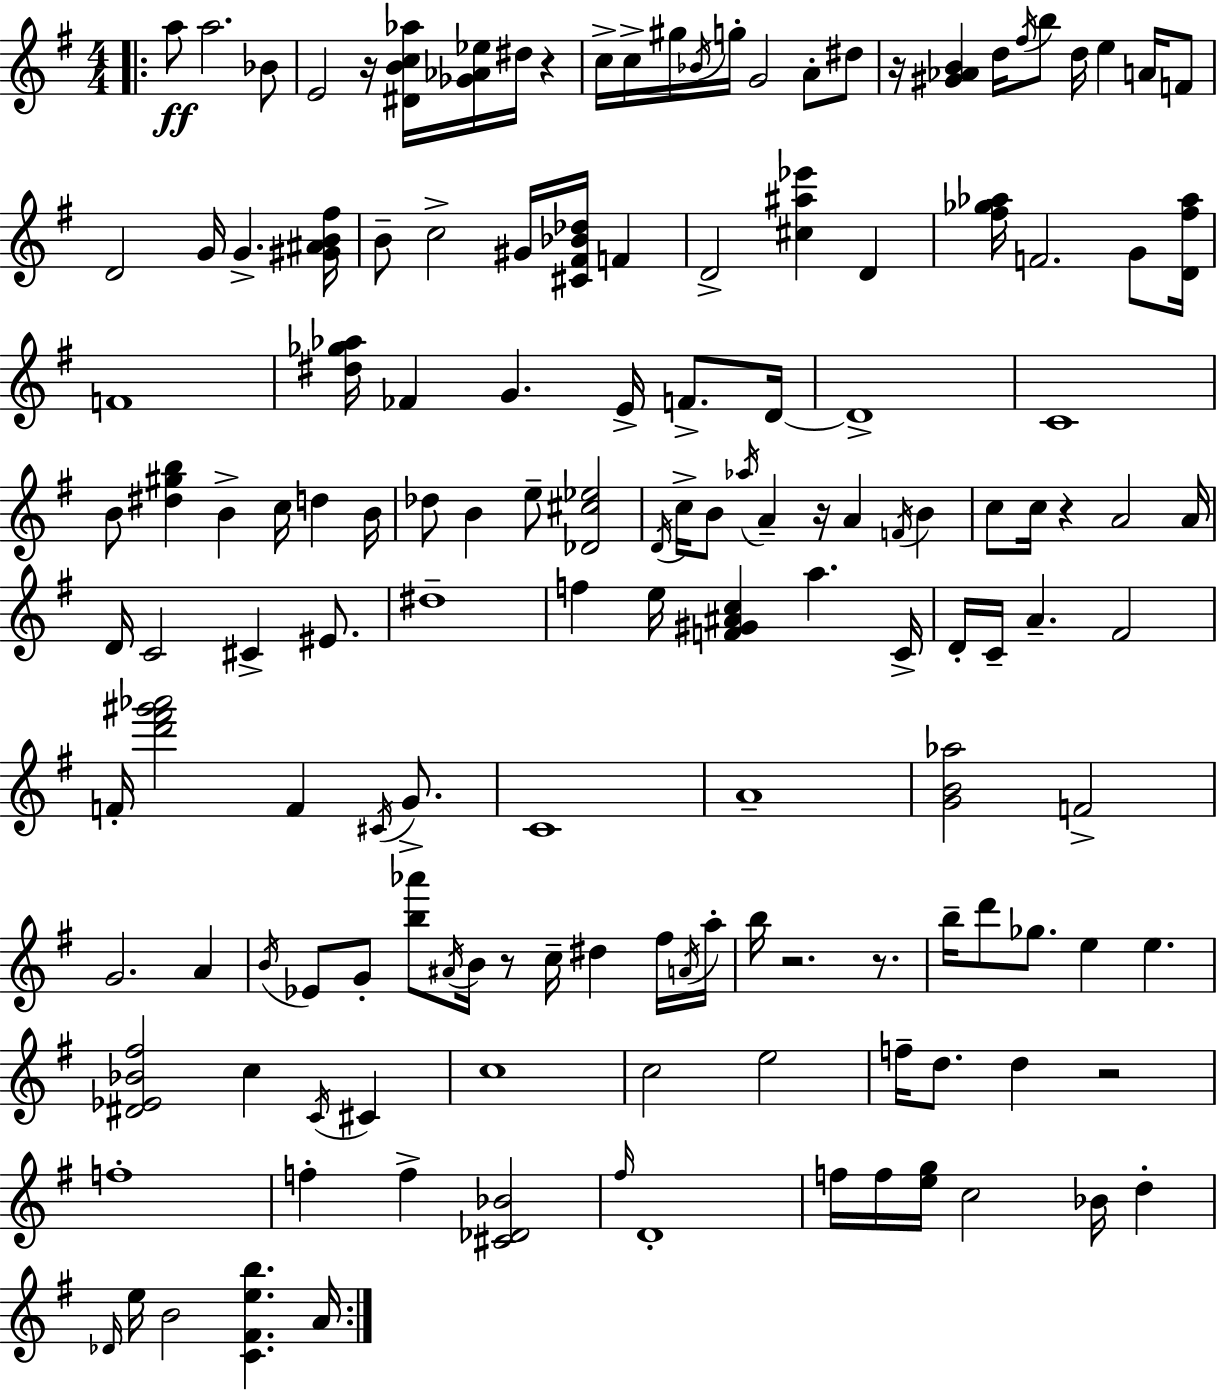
X:1
T:
M:4/4
L:1/8
K:G
|: !ff!a a6 _B | E4 z/2 [^DBc_a]/2 [_G_A_e]/2 ^d/2 z2 | !accent!c/2 !accent!c/2 ^g/2 {/_B/2} .=g/2 =G4 .A ^d | z/2 [^G_AB]2 d/2 {/f/2} b d/2 e2 =A/2 =F |
D4 G/2 !accent!G3 [^G^ABf]/2 | !tenuto!B !accent!c4 ^G/2 [^CF_B_d]/2 =F2 | !accent!D4 [^c^a_e']2 D2 | [f_g_a]/2 =F6 =G [D^f_a]/2 |
=F8 | [^d_g_a]/2 _F2 =G3 !accent!E/2 !accent!=F3/2 =D/2- | !accent!D8 | C8 |
B [^d^gb]2 !accent!B2 c/2 =d2 B/2 | _d B2 !tenuto!e [_D^c_e]4 | {/D/2} !accent!c/2 B {/_a/2} !tenuto!=A2 z/2 =A2 {/=F/2} B2 | c c/2 z2 A4 A/2 |
D/2 C4 !accent!^C2 ^E3/2 | !tenuto!^d8 | =f2 e/2 [=F^G^Ac]2 =a3 !accent!C/2 | .D/2 !tenuto!C/2 !tenuto!A3 F4 |
.=F/2 [d'^f'^g'_a']4 =F2 {/^C/2} !accent!=G3/2 | C8 | !tenuto!A8 | [GB_a]4 !accent!=F4 |
G6 A2 | {/B/2} _E .G [b_a'] {/^A/2} B/2 z !tenuto!c/2 ^d2 f/2 {/=A/2} .=a/2 | b/2 z6 z3/2 | !tenuto!b/2 d' _g3/2 e2 e3 |
[^D_E_Bf]4 c2 {/C/2} ^C2 | c8 | c4 e4 | !tenuto!=f/2 d3/2 d2 z4 |
.=f8 | .=f2 !accent!=f2 [^C_D_B]4 | {f/2} .D8 | =f/2 =f/2 [eg]/2 c4 _B/2 .d2 |
{_D/2} e/2 B4 [CFeb]3 A/2 :|